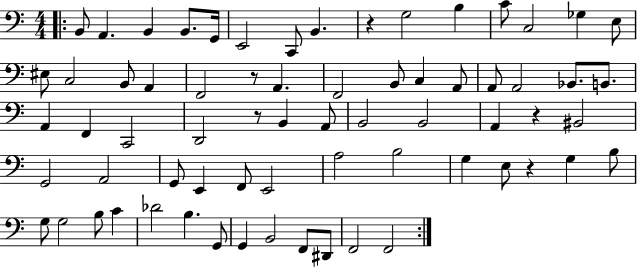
X:1
T:
M:4/4
L:1/8
K:C clef=bass
|: B,, A,,3 B,,2 B,,3/2 G,,/2 | E,,4 C,, B,,3 | z2 G,4 B,2 | C C,4 _G,2 E, |
^E, C,4 B,, A,,2 | F,,4 z A,,3 | F,,4 B,, C,2 A,, | A,, A,,4 _B,,3/2 =B,,3/2 |
A,,2 F,,2 C,,4 | D,,4 z B,,2 A,, | B,,4 B,,4 | A,,2 z2 ^B,,4 |
G,,4 A,,4 | G,, E,,2 F,, E,,4 | A,4 B,4 | G,2 E, z2 G,2 B, |
G, G,4 B, C2 | _D4 B,3 G,, | G,,2 B,,4 F,, ^D,, | F,,4 F,,4 :|